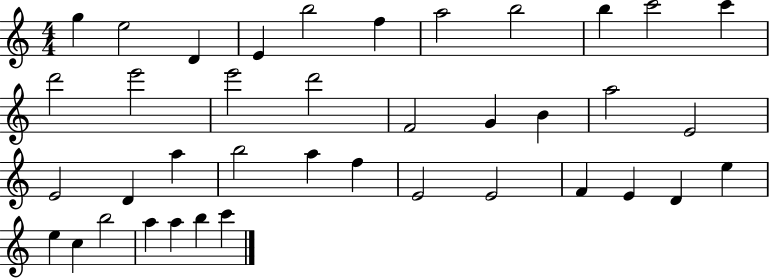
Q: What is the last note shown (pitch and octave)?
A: C6